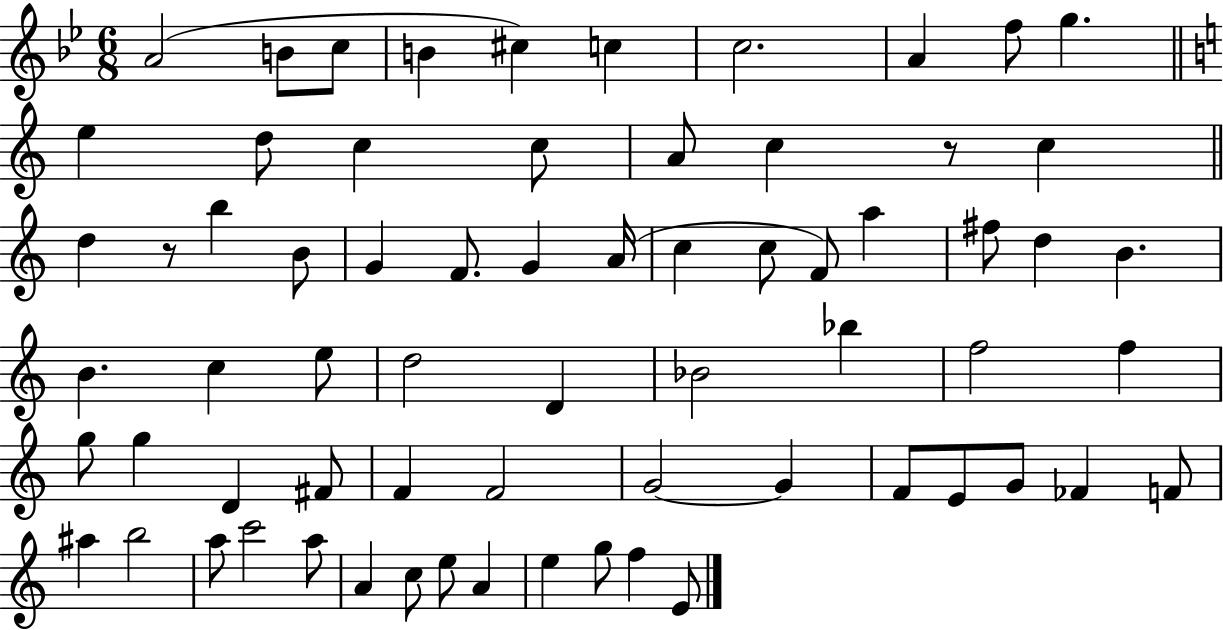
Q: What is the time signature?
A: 6/8